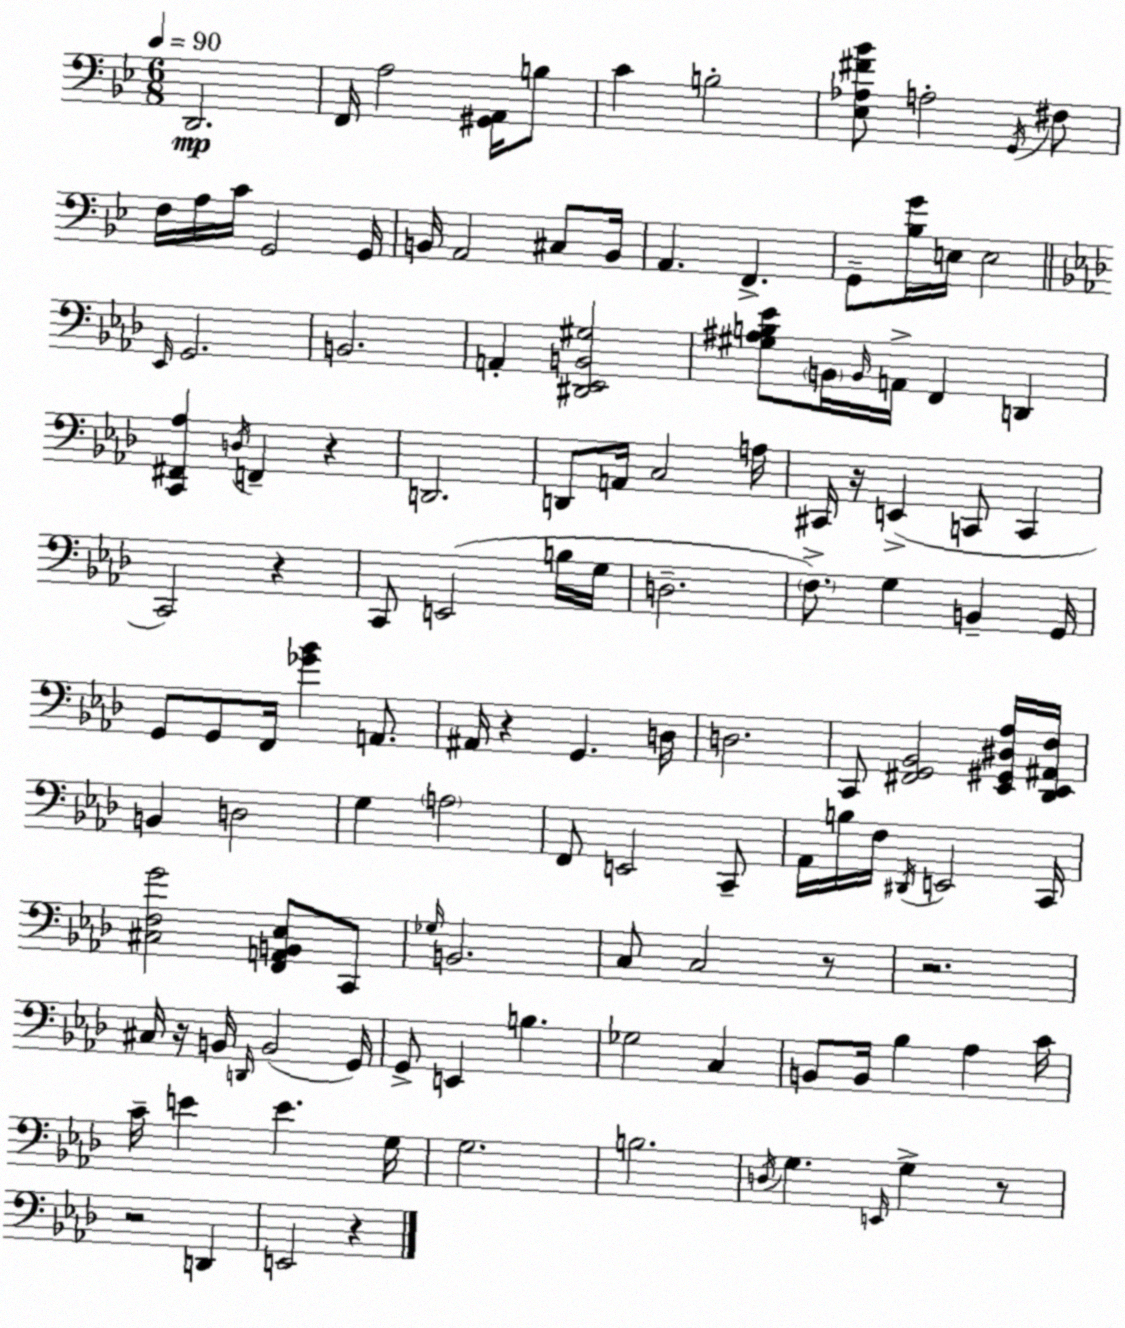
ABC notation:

X:1
T:
M:6/8
L:1/8
Q:1/4=90
K:Bb clef=bass
!mp!D,,6 | F,,/2 A,4 [^G,,A,,]/2 =B, | C2 .=B,4 | [E,_A,^FB] .=A,4 {/G,,/2} ^F, |
F,/2 A,/2 C/2 G,,4 G,,/2 | =B,,/2 A,,4 ^C, =B,,/2 | A,,3 !accent!F,,3 | !tenuto!G,, [B,G]/2 =E,/2 =E,4 ||
K:Fm clef=bass
{E,,/2} G,,6 | =B,,6 | .=A,,2 [^D,,E,,=B,,^G,]4 | [^G,^A,=B,E] =B,,/2 {=B,,/2} !accent!=A,,/2 F,,2 =D,,2 |
[C,,^F,,A,]2 {/=D,/2} !tenuto!=F,,2 z2 | =D,,6 | =D,, =A,,/2 C,4 =A,/2 | ^C,,/2 z/2 (!accent!=E,,2 =C,, =C,,2 |
C,,4) z2 | C,, (=E,,4 =B,/2 G,/2 | !tenuto!=D,6 | !accent!F,3/2) G,2 !tenuto!=B,,2 G,,/2 |
G,, G,, F,,/2 [_GB]2 =A,,3/2 | ^A,,/2 z2 G,,3 =D,/2 | =D,6 | C,, [^F,,G,,B,,]4 [E,,^G,,^D,A,]/2 [_D,,E,,^A,,=F,]/2 |
=B,,2 =D,4 | G,2 =A,4 | F,, =E,,4 !tenuto!C,, | A,,/2 =B,/2 F,/2 {/^D,,/2} =E,,4 C,,/2 |
[^C,F,G]4 [F,,=A,,=B,,E,] =C,, | {_G,/2} =B,,6 | C, C,4 z | z6 |
^C,/2 z/2 =B,,/2 {=D,,/2} (=B,,4 G,,/2) | !accent!G,, =E,,2 =B,3 | _G,4 C,2 | =B,, =B,,/2 _B,2 A,2 C/2 |
!tenuto!C/2 =E2 =E3 G,/2 | G,6 | =B,6 | {/=D,/2} G,3 {=E,,/2} !accent!G,2 z |
z4 =D,,2 | =E,,4 z2 |]